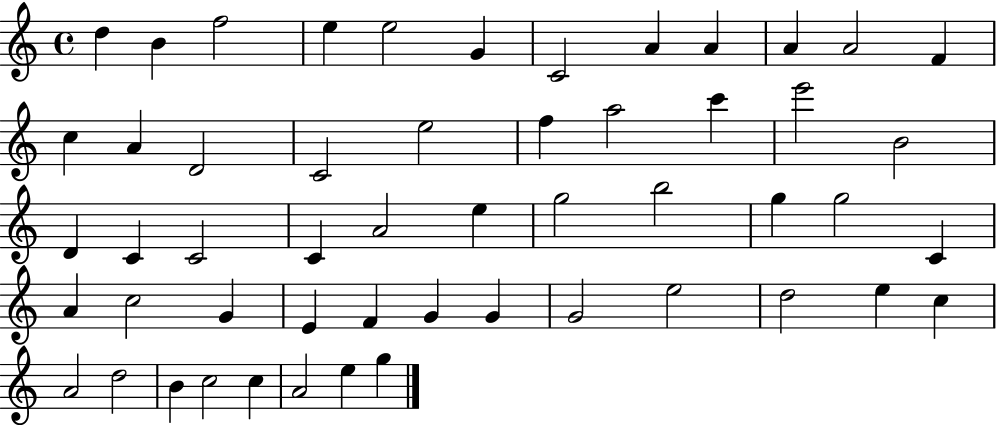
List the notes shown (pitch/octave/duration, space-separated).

D5/q B4/q F5/h E5/q E5/h G4/q C4/h A4/q A4/q A4/q A4/h F4/q C5/q A4/q D4/h C4/h E5/h F5/q A5/h C6/q E6/h B4/h D4/q C4/q C4/h C4/q A4/h E5/q G5/h B5/h G5/q G5/h C4/q A4/q C5/h G4/q E4/q F4/q G4/q G4/q G4/h E5/h D5/h E5/q C5/q A4/h D5/h B4/q C5/h C5/q A4/h E5/q G5/q